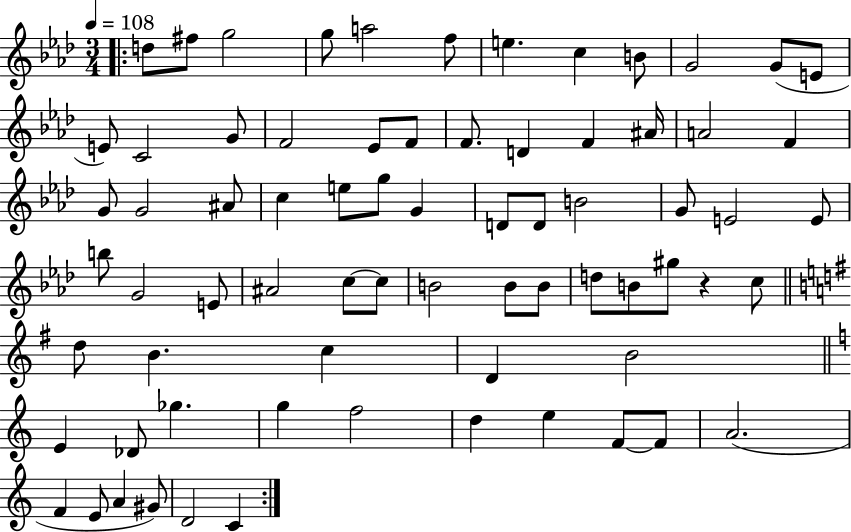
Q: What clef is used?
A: treble